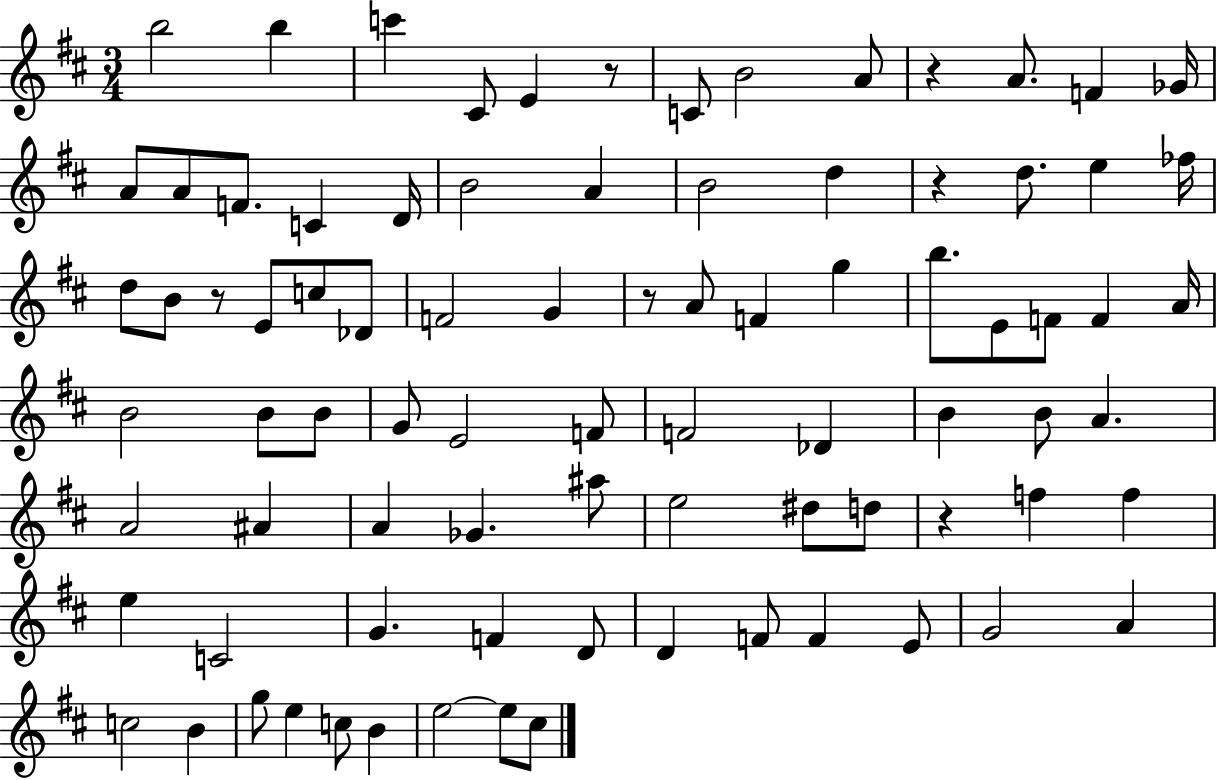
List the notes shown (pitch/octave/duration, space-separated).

B5/h B5/q C6/q C#4/e E4/q R/e C4/e B4/h A4/e R/q A4/e. F4/q Gb4/s A4/e A4/e F4/e. C4/q D4/s B4/h A4/q B4/h D5/q R/q D5/e. E5/q Fb5/s D5/e B4/e R/e E4/e C5/e Db4/e F4/h G4/q R/e A4/e F4/q G5/q B5/e. E4/e F4/e F4/q A4/s B4/h B4/e B4/e G4/e E4/h F4/e F4/h Db4/q B4/q B4/e A4/q. A4/h A#4/q A4/q Gb4/q. A#5/e E5/h D#5/e D5/e R/q F5/q F5/q E5/q C4/h G4/q. F4/q D4/e D4/q F4/e F4/q E4/e G4/h A4/q C5/h B4/q G5/e E5/q C5/e B4/q E5/h E5/e C#5/e